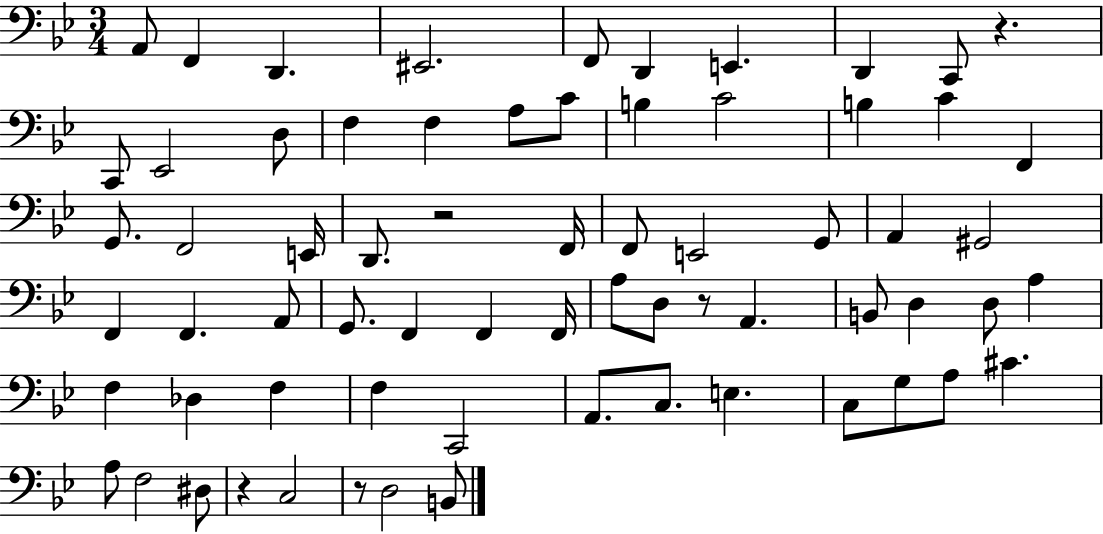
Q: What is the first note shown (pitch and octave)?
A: A2